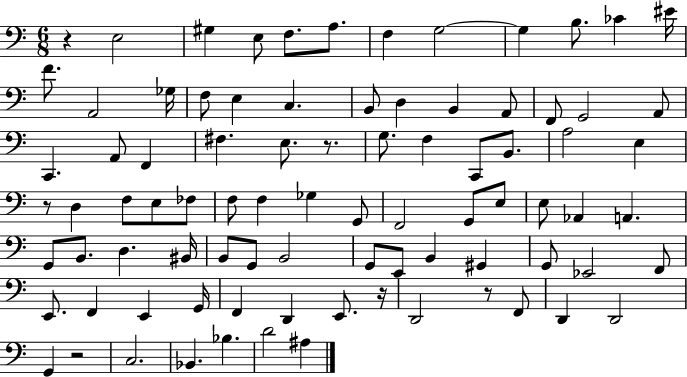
R/q E3/h G#3/q E3/e F3/e. A3/e. F3/q G3/h G3/q B3/e. Cb4/q E#4/s F4/e. A2/h Gb3/s F3/e E3/q C3/q. B2/e D3/q B2/q A2/e F2/e G2/h A2/e C2/q. A2/e F2/q F#3/q. E3/e. R/e. G3/e. F3/q C2/e B2/e. A3/h E3/q R/e D3/q F3/e E3/e Fb3/e F3/e F3/q Gb3/q G2/e F2/h G2/e E3/e E3/e Ab2/q A2/q. G2/e B2/e. D3/q. B#2/s B2/e G2/e B2/h G2/e E2/e B2/q G#2/q G2/e Eb2/h F2/e E2/e. F2/q E2/q G2/s F2/q D2/q E2/e. R/s D2/h R/e F2/e D2/q D2/h G2/q R/h C3/h. Bb2/q. Bb3/q. D4/h A#3/q